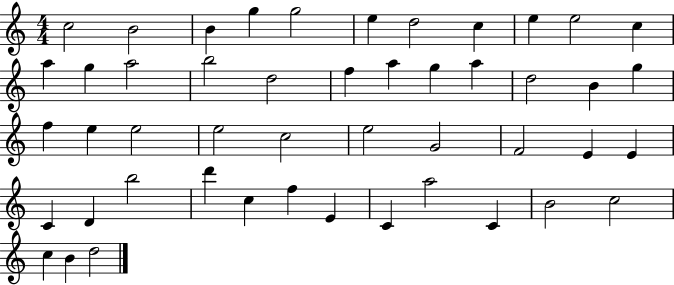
{
  \clef treble
  \numericTimeSignature
  \time 4/4
  \key c \major
  c''2 b'2 | b'4 g''4 g''2 | e''4 d''2 c''4 | e''4 e''2 c''4 | \break a''4 g''4 a''2 | b''2 d''2 | f''4 a''4 g''4 a''4 | d''2 b'4 g''4 | \break f''4 e''4 e''2 | e''2 c''2 | e''2 g'2 | f'2 e'4 e'4 | \break c'4 d'4 b''2 | d'''4 c''4 f''4 e'4 | c'4 a''2 c'4 | b'2 c''2 | \break c''4 b'4 d''2 | \bar "|."
}